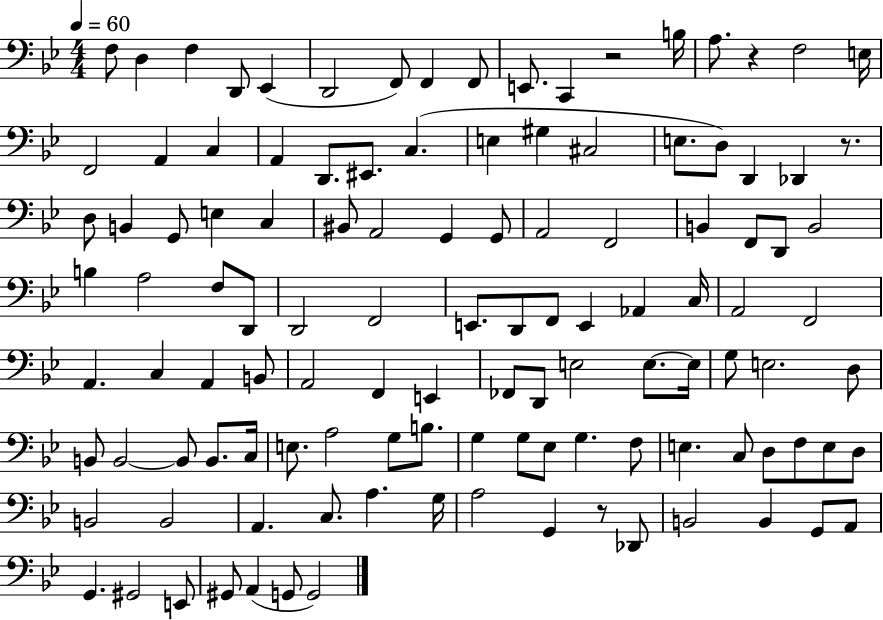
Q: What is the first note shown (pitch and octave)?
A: F3